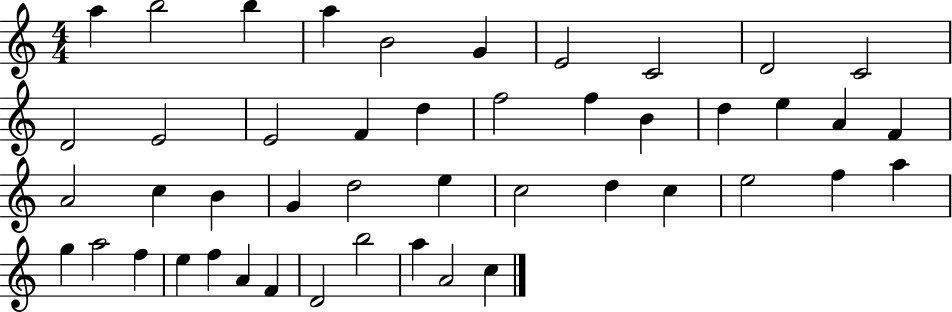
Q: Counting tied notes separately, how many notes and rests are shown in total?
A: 46